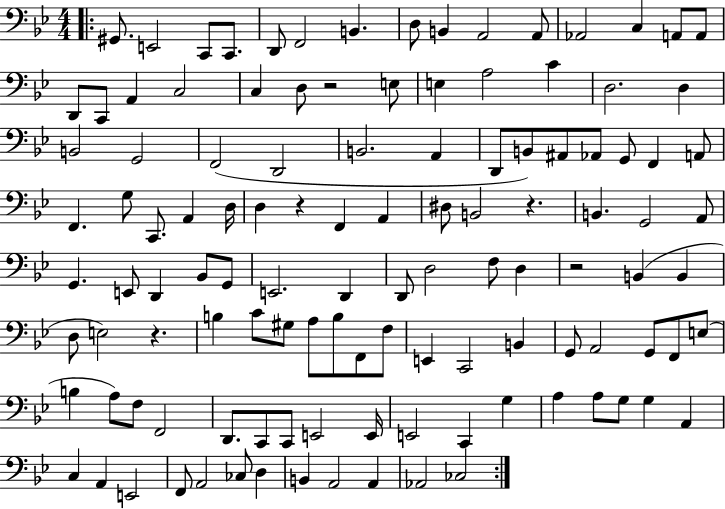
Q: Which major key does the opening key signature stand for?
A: Bb major